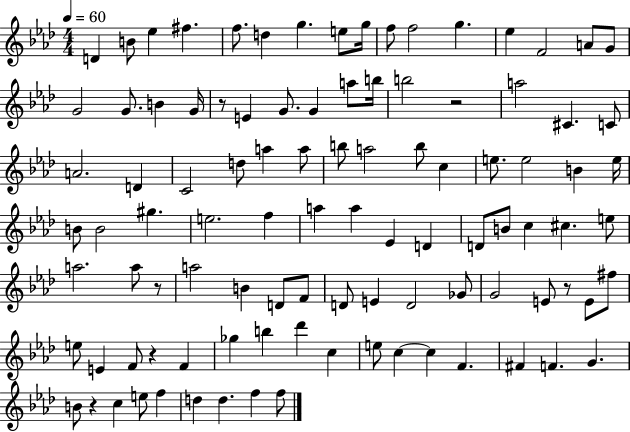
{
  \clef treble
  \numericTimeSignature
  \time 4/4
  \key aes \major
  \tempo 4 = 60
  d'4 b'8 ees''4 fis''4. | f''8. d''4 g''4. e''8 g''16 | f''8 f''2 g''4. | ees''4 f'2 a'8 g'8 | \break g'2 g'8. b'4 g'16 | r8 e'4 g'8. g'4 a''8 b''16 | b''2 r2 | a''2 cis'4. c'8 | \break a'2. d'4 | c'2 d''8 a''4 a''8 | b''8 a''2 b''8 c''4 | e''8. e''2 b'4 e''16 | \break b'8 b'2 gis''4. | e''2. f''4 | a''4 a''4 ees'4 d'4 | d'8 b'8 c''4 cis''4. e''8 | \break a''2. a''8 r8 | a''2 b'4 d'8 f'8 | d'8 e'4 d'2 ges'8 | g'2 e'8 r8 e'8 fis''8 | \break e''8 e'4 f'8 r4 f'4 | ges''4 b''4 des'''4 c''4 | e''8 c''4~ c''4 f'4. | fis'4 f'4. g'4. | \break b'8 r4 c''4 e''8 f''4 | d''4 d''4. f''4 f''8 | \bar "|."
}